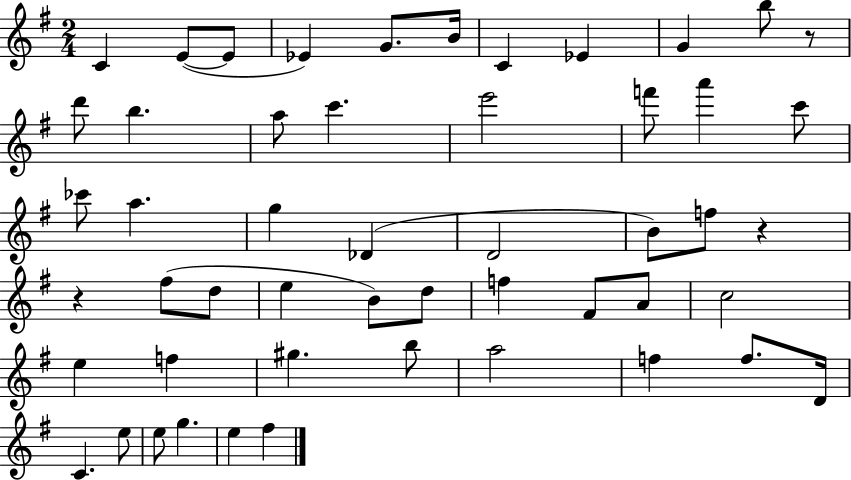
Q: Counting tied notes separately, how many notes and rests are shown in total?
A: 51